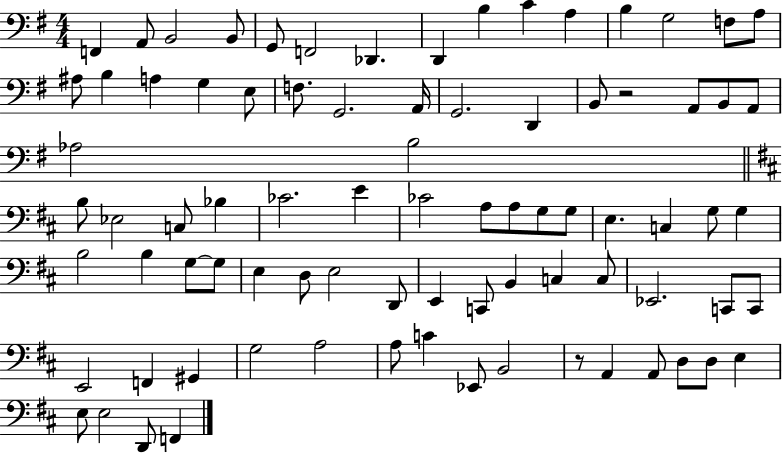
F2/q A2/e B2/h B2/e G2/e F2/h Db2/q. D2/q B3/q C4/q A3/q B3/q G3/h F3/e A3/e A#3/e B3/q A3/q G3/q E3/e F3/e. G2/h. A2/s G2/h. D2/q B2/e R/h A2/e B2/e A2/e Ab3/h B3/h B3/e Eb3/h C3/e Bb3/q Cb4/h. E4/q Cb4/h A3/e A3/e G3/e G3/e E3/q. C3/q G3/e G3/q B3/h B3/q G3/e G3/e E3/q D3/e E3/h D2/e E2/q C2/e B2/q C3/q C3/e Eb2/h. C2/e C2/e E2/h F2/q G#2/q G3/h A3/h A3/e C4/q Eb2/e B2/h R/e A2/q A2/e D3/e D3/e E3/q E3/e E3/h D2/e F2/q